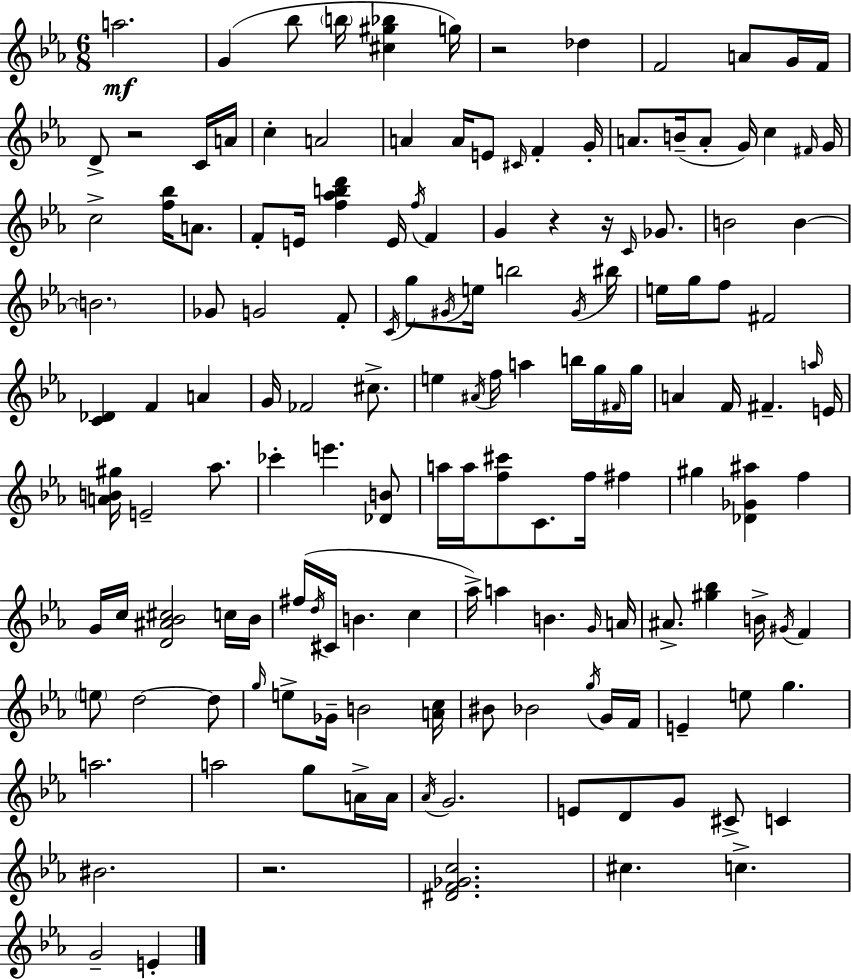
A5/h. G4/q Bb5/e B5/s [C#5,G#5,Bb5]/q G5/s R/h Db5/q F4/h A4/e G4/s F4/s D4/e R/h C4/s A4/s C5/q A4/h A4/q A4/s E4/e {C#4/s} F4/q G4/s A4/e. B4/s A4/e G4/s C5/q {F#4/s} G4/s C5/h [F5,Bb5]/s A4/e. F4/e E4/s [F5,Ab5,B5,D6]/q E4/s {F5/s} F4/q G4/q R/q R/s {C4/s} Gb4/e. B4/h B4/q B4/h. Gb4/e G4/h F4/e {C4/s} G5/e {G#4/s} E5/s B5/h {G#4/s} B#5/s E5/s G5/s F5/e F#4/h [C4,Db4]/q F4/q A4/q G4/s Fb4/h C#5/e. E5/q {A#4/s} F5/s A5/q B5/s G5/s {F#4/s} G5/s A4/q F4/s F#4/q. {A5/s} E4/s [A4,B4,G#5]/s E4/h Ab5/e. Cb6/q E6/q. [Db4,B4]/e A5/s A5/s [F5,C#6]/e C4/e. F5/s F#5/q G#5/q [Db4,Gb4,A#5]/q F5/q G4/s C5/s [D4,A#4,Bb4,C#5]/h C5/s Bb4/s F#5/s {D5/s} C#4/s B4/q. C5/q Ab5/s A5/q B4/q. {G4/s} A4/s A#4/e. [G#5,Bb5]/q B4/s {G#4/s} F4/q E5/e D5/h D5/e {G5/s} E5/e Gb4/s B4/h [A4,C5]/s B#4/e Bb4/h {G5/s} G4/s F4/s E4/q E5/e G5/q. A5/h. A5/h G5/e A4/s A4/s {Ab4/s} G4/h. E4/e D4/e G4/e C#4/e C4/q B#4/h. R/h. [D#4,F4,Gb4,C5]/h. C#5/q. C5/q. G4/h E4/q